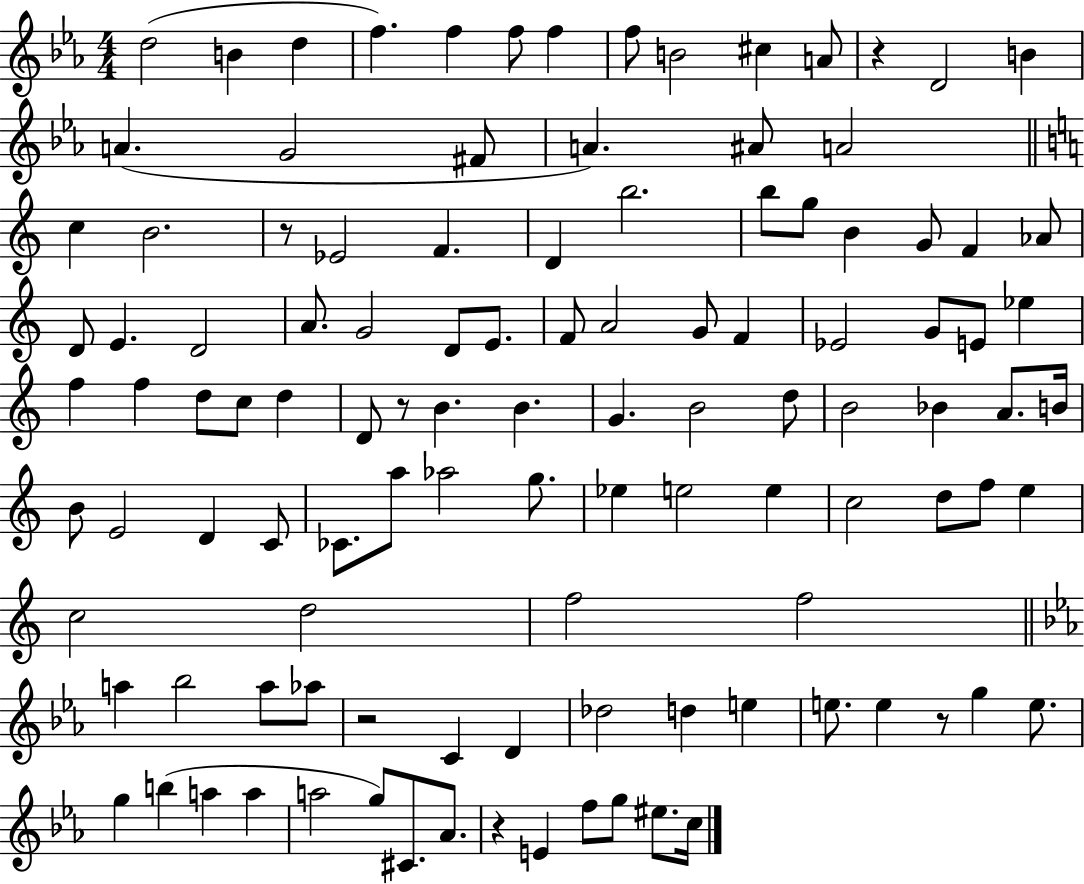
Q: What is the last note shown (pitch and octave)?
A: C5